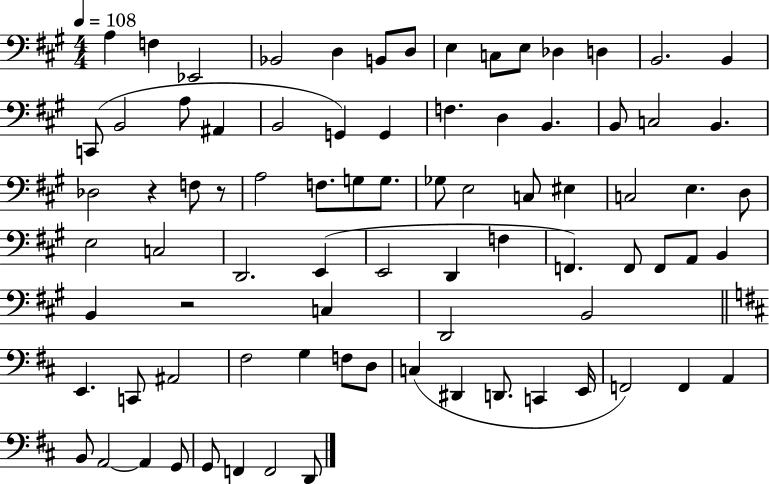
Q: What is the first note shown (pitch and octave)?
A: A3